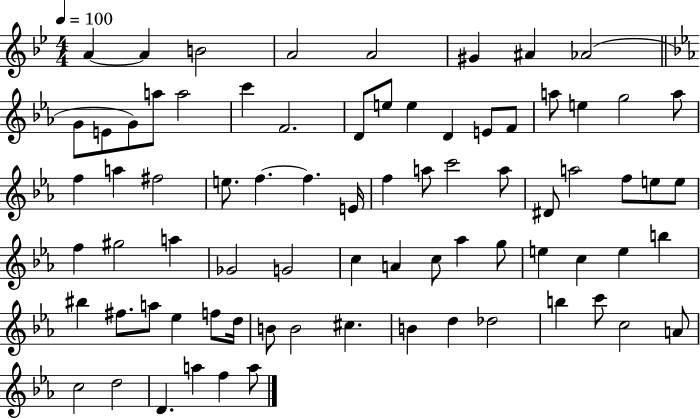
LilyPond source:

{
  \clef treble
  \numericTimeSignature
  \time 4/4
  \key bes \major
  \tempo 4 = 100
  a'4~ a'4 b'2 | a'2 a'2 | gis'4 ais'4 aes'2( | \bar "||" \break \key c \minor g'8 e'8 g'8) a''8 a''2 | c'''4 f'2. | d'8 e''8 e''4 d'4 e'8 f'8 | a''8 e''4 g''2 a''8 | \break f''4 a''4 fis''2 | e''8. f''4.~ f''4. e'16 | f''4 a''8 c'''2 a''8 | dis'8 a''2 f''8 e''8 e''8 | \break f''4 gis''2 a''4 | ges'2 g'2 | c''4 a'4 c''8 aes''4 g''8 | e''4 c''4 e''4 b''4 | \break bis''4 fis''8. a''8 ees''4 f''8 d''16 | b'8 b'2 cis''4. | b'4 d''4 des''2 | b''4 c'''8 c''2 a'8 | \break c''2 d''2 | d'4. a''4 f''4 a''8 | \bar "|."
}